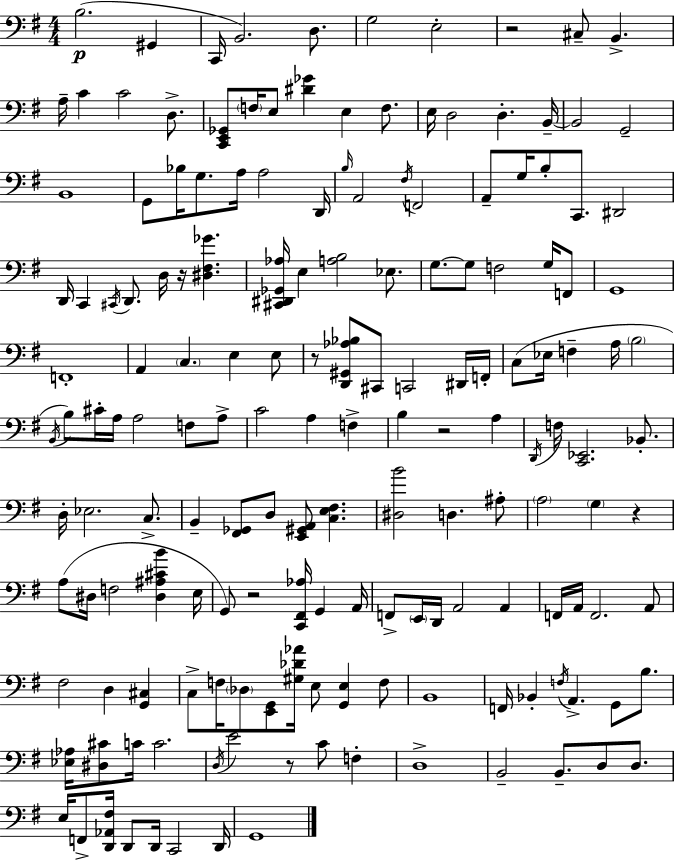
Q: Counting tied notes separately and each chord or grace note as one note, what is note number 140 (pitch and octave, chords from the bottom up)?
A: C4